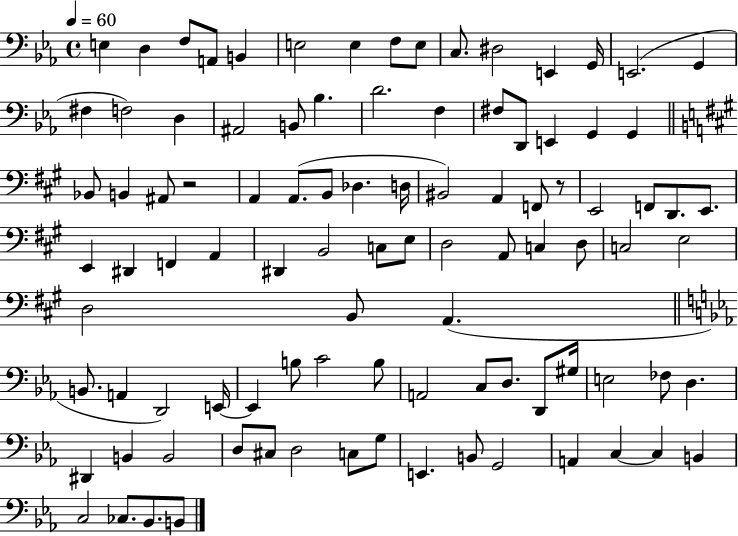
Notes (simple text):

E3/q D3/q F3/e A2/e B2/q E3/h E3/q F3/e E3/e C3/e. D#3/h E2/q G2/s E2/h. G2/q F#3/q F3/h D3/q A#2/h B2/e Bb3/q. D4/h. F3/q F#3/e D2/e E2/q G2/q G2/q Bb2/e B2/q A#2/e R/h A2/q A2/e. B2/e Db3/q. D3/s B#2/h A2/q F2/e R/e E2/h F2/e D2/e. E2/e. E2/q D#2/q F2/q A2/q D#2/q B2/h C3/e E3/e D3/h A2/e C3/q D3/e C3/h E3/h D3/h B2/e A2/q. B2/e. A2/q D2/h E2/s E2/q B3/e C4/h B3/e A2/h C3/e D3/e. D2/e G#3/s E3/h Fb3/e D3/q. D#2/q B2/q B2/h D3/e C#3/e D3/h C3/e G3/e E2/q. B2/e G2/h A2/q C3/q C3/q B2/q C3/h Cb3/e. Bb2/e. B2/e